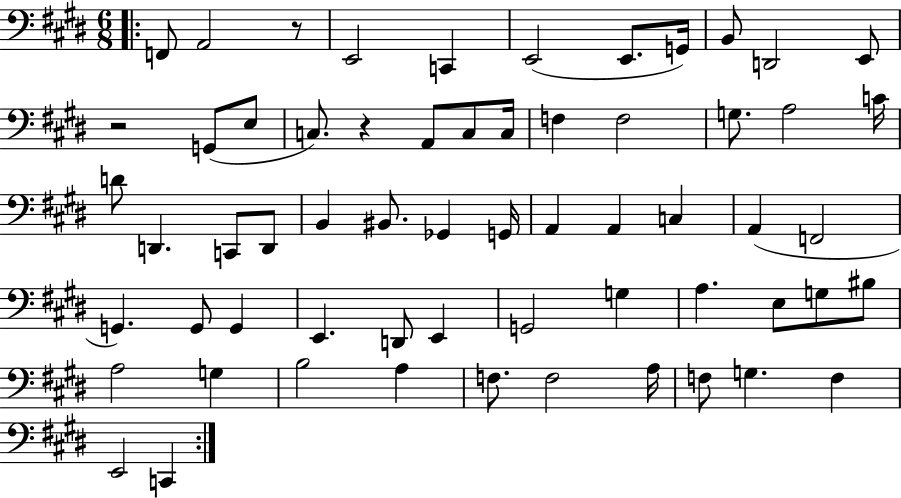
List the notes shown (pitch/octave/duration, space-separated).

F2/e A2/h R/e E2/h C2/q E2/h E2/e. G2/s B2/e D2/h E2/e R/h G2/e E3/e C3/e. R/q A2/e C3/e C3/s F3/q F3/h G3/e. A3/h C4/s D4/e D2/q. C2/e D2/e B2/q B#2/e. Gb2/q G2/s A2/q A2/q C3/q A2/q F2/h G2/q. G2/e G2/q E2/q. D2/e E2/q G2/h G3/q A3/q. E3/e G3/e B#3/e A3/h G3/q B3/h A3/q F3/e. F3/h A3/s F3/e G3/q. F3/q E2/h C2/q